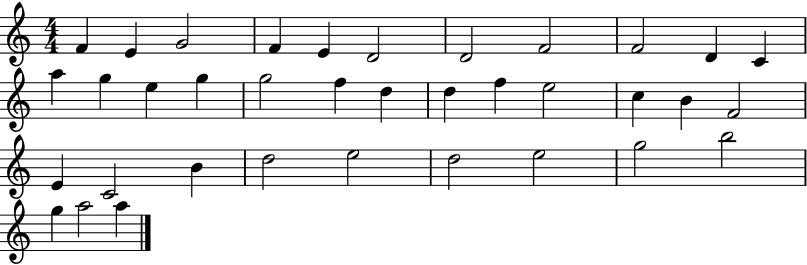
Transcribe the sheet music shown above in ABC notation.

X:1
T:
M:4/4
L:1/8
K:C
F2 E2 G4 | F2 E2 D4 | D4 F4 | F4 D2 C2 |
a2 g2 e2 g2 | g4 f2 d2 | d2 f2 e4 | c2 B2 F4 |
E2 C4 B2 | d4 e4 | d4 e4 | g4 b4 |
g2 a4 a2 |]